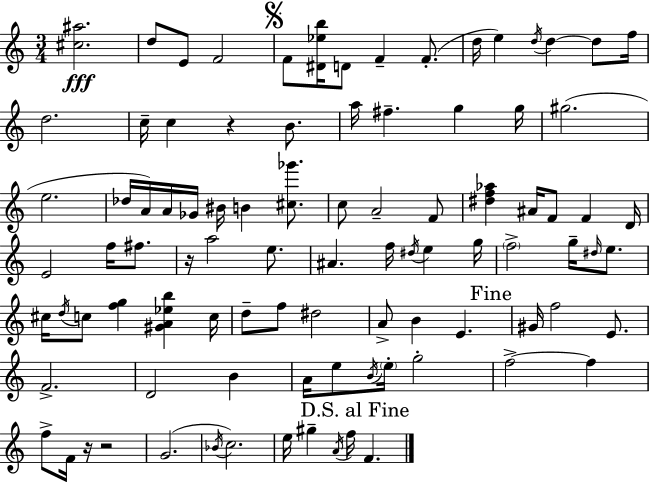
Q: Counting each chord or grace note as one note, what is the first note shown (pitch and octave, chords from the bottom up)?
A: [C#5,A#5]